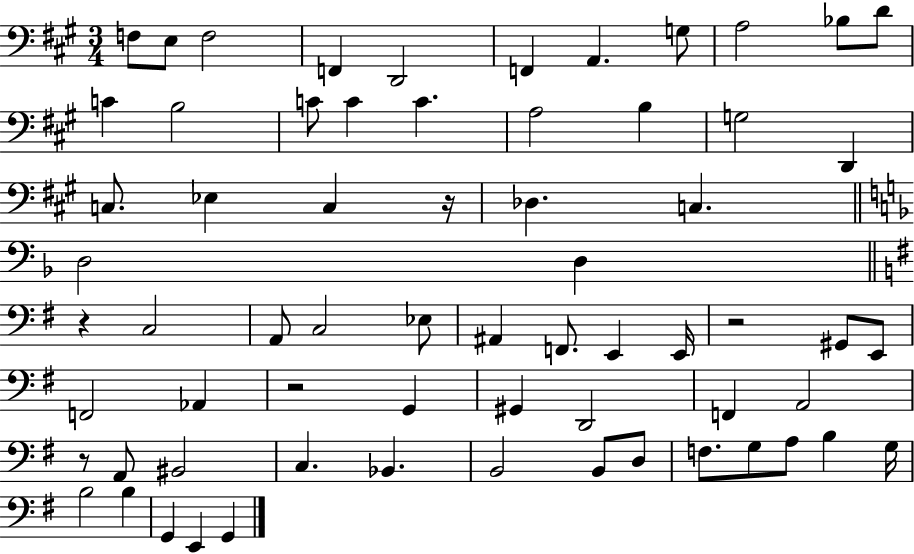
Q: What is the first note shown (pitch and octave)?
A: F3